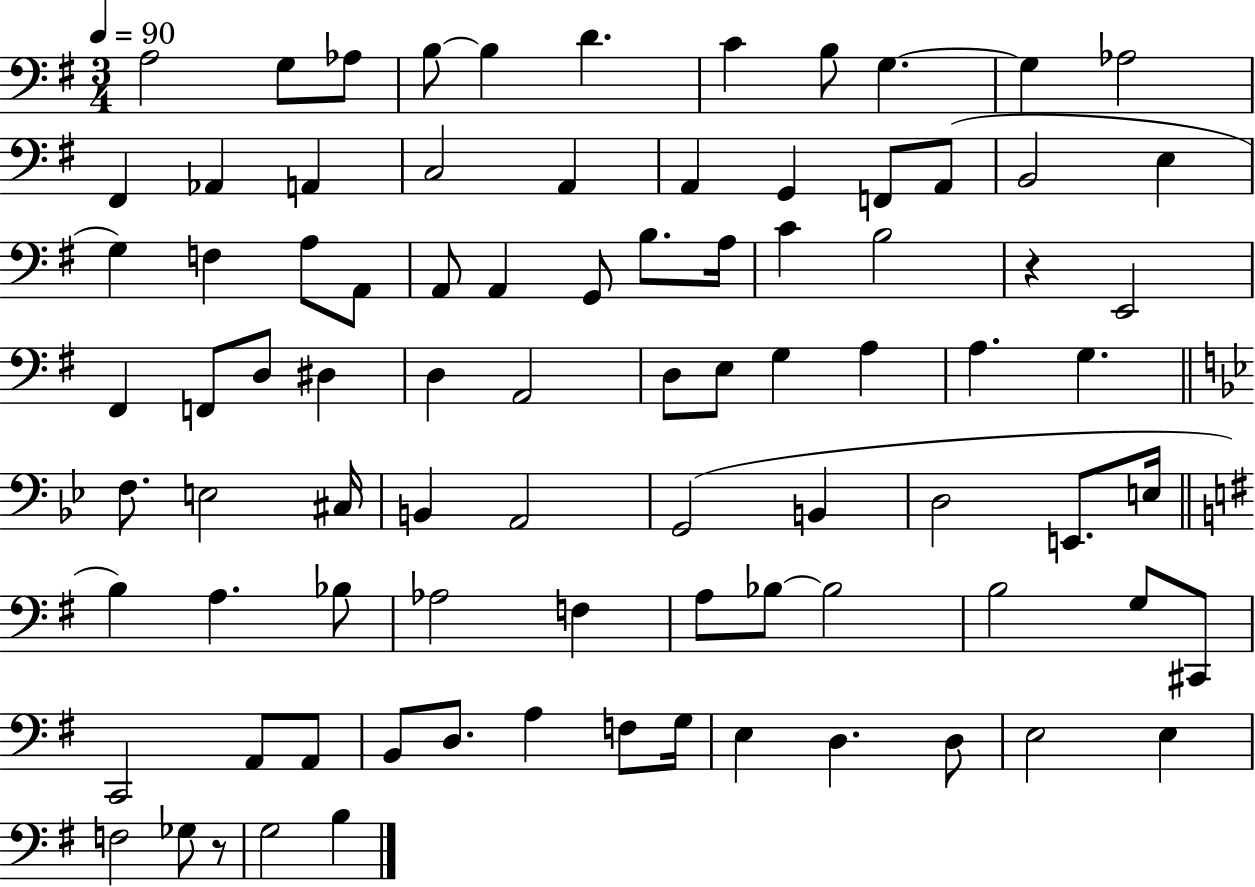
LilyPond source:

{
  \clef bass
  \numericTimeSignature
  \time 3/4
  \key g \major
  \tempo 4 = 90
  a2 g8 aes8 | b8~ b4 d'4. | c'4 b8 g4.~ | g4 aes2 | \break fis,4 aes,4 a,4 | c2 a,4 | a,4 g,4 f,8 a,8( | b,2 e4 | \break g4) f4 a8 a,8 | a,8 a,4 g,8 b8. a16 | c'4 b2 | r4 e,2 | \break fis,4 f,8 d8 dis4 | d4 a,2 | d8 e8 g4 a4 | a4. g4. | \break \bar "||" \break \key bes \major f8. e2 cis16 | b,4 a,2 | g,2( b,4 | d2 e,8. e16 | \break \bar "||" \break \key g \major b4) a4. bes8 | aes2 f4 | a8 bes8~ bes2 | b2 g8 cis,8 | \break c,2 a,8 a,8 | b,8 d8. a4 f8 g16 | e4 d4. d8 | e2 e4 | \break f2 ges8 r8 | g2 b4 | \bar "|."
}